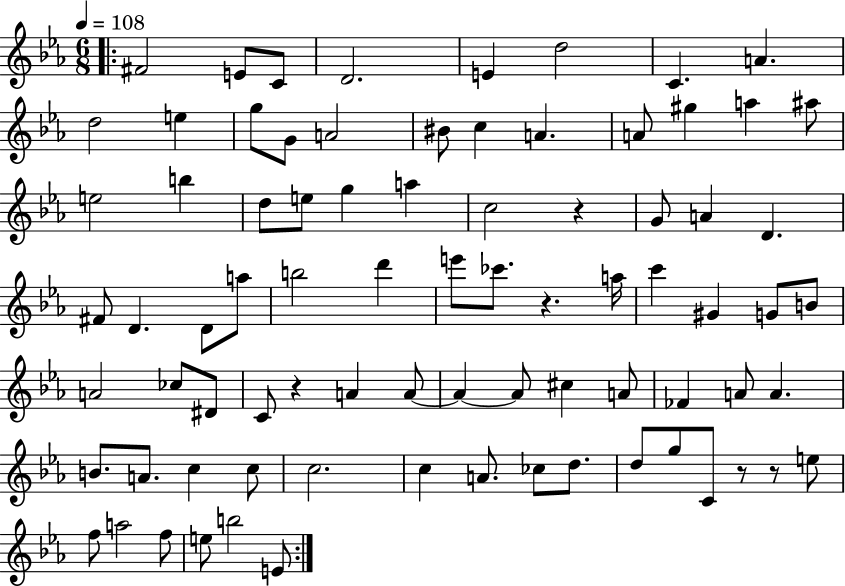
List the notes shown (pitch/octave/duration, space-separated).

F#4/h E4/e C4/e D4/h. E4/q D5/h C4/q. A4/q. D5/h E5/q G5/e G4/e A4/h B#4/e C5/q A4/q. A4/e G#5/q A5/q A#5/e E5/h B5/q D5/e E5/e G5/q A5/q C5/h R/q G4/e A4/q D4/q. F#4/e D4/q. D4/e A5/e B5/h D6/q E6/e Cb6/e. R/q. A5/s C6/q G#4/q G4/e B4/e A4/h Cb5/e D#4/e C4/e R/q A4/q A4/e A4/q A4/e C#5/q A4/e Fb4/q A4/e A4/q. B4/e. A4/e. C5/q C5/e C5/h. C5/q A4/e. Cb5/e D5/e. D5/e G5/e C4/e R/e R/e E5/e F5/e A5/h F5/e E5/e B5/h E4/e